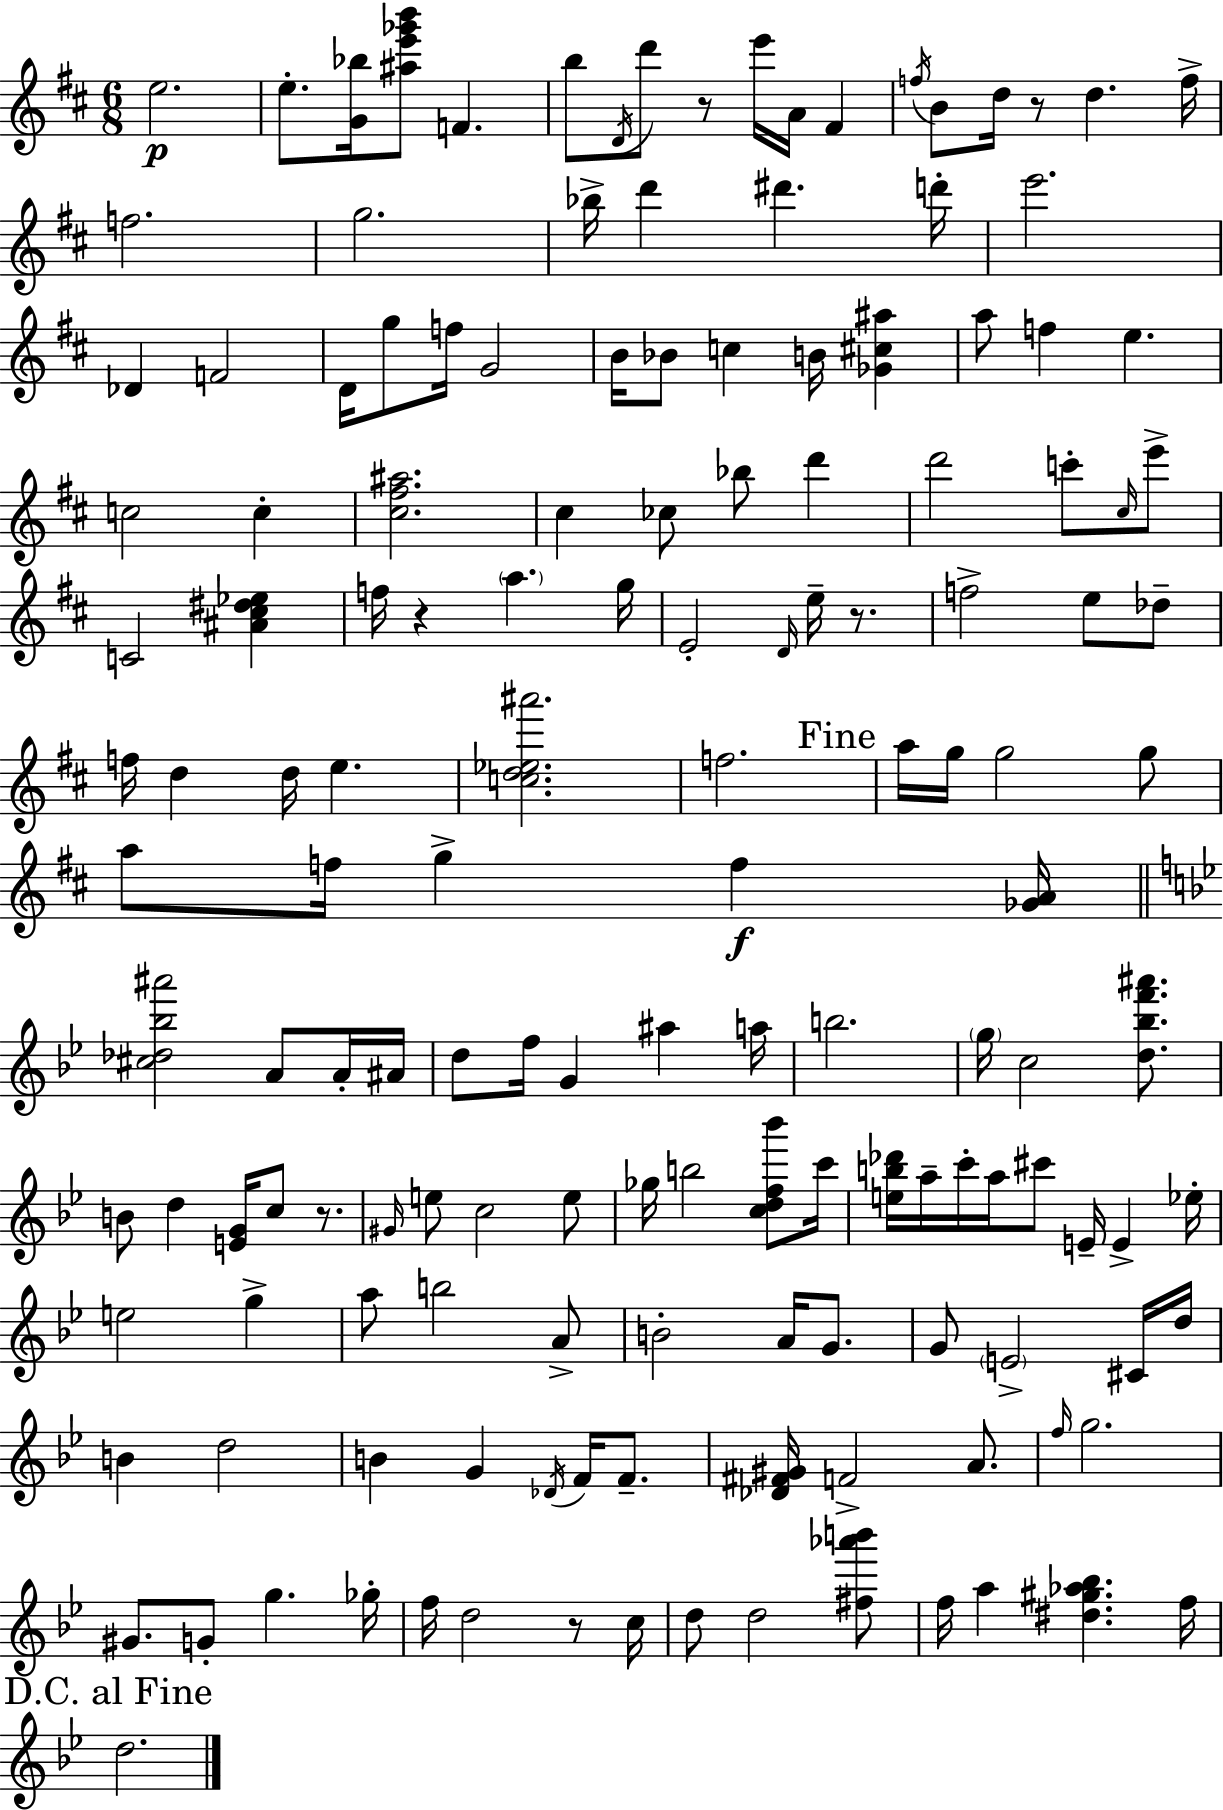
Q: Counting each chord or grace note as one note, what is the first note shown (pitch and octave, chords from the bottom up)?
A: E5